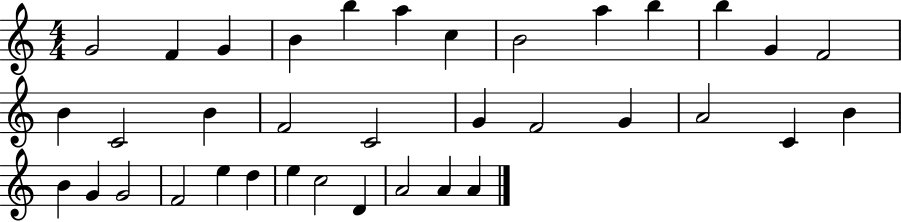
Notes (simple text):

G4/h F4/q G4/q B4/q B5/q A5/q C5/q B4/h A5/q B5/q B5/q G4/q F4/h B4/q C4/h B4/q F4/h C4/h G4/q F4/h G4/q A4/h C4/q B4/q B4/q G4/q G4/h F4/h E5/q D5/q E5/q C5/h D4/q A4/h A4/q A4/q